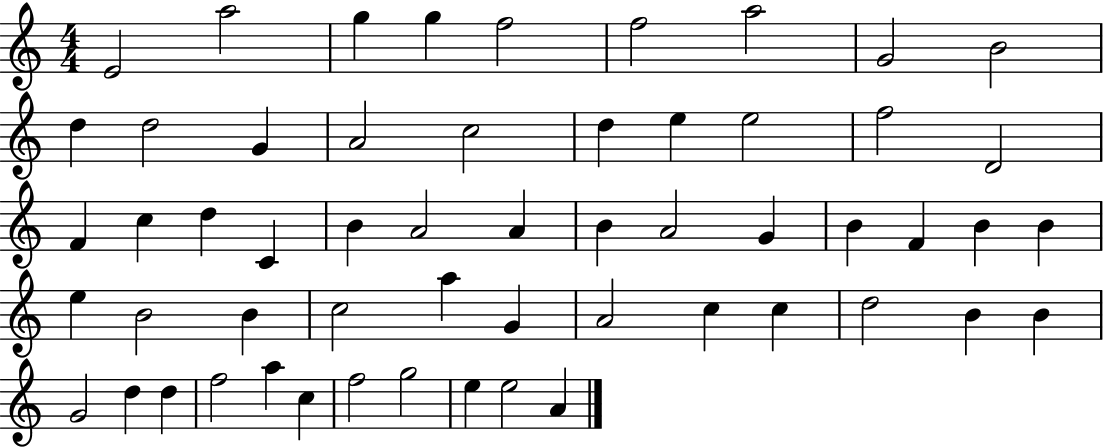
X:1
T:
M:4/4
L:1/8
K:C
E4 a4 | g2 g2 f4 | f4 a4 | G4 B4 |
d2 d4 G2 | A4 c4 | d2 e2 e4 | f4 D4 |
F2 c2 d2 C2 | B2 A4 A2 | B2 A4 G2 | B2 F2 B2 B2 |
e2 B4 B2 | c4 a2 G2 | A4 c2 c2 | d4 B2 B2 |
G4 d2 d2 | f4 a2 c2 | f4 g4 | e2 e4 A2 |]